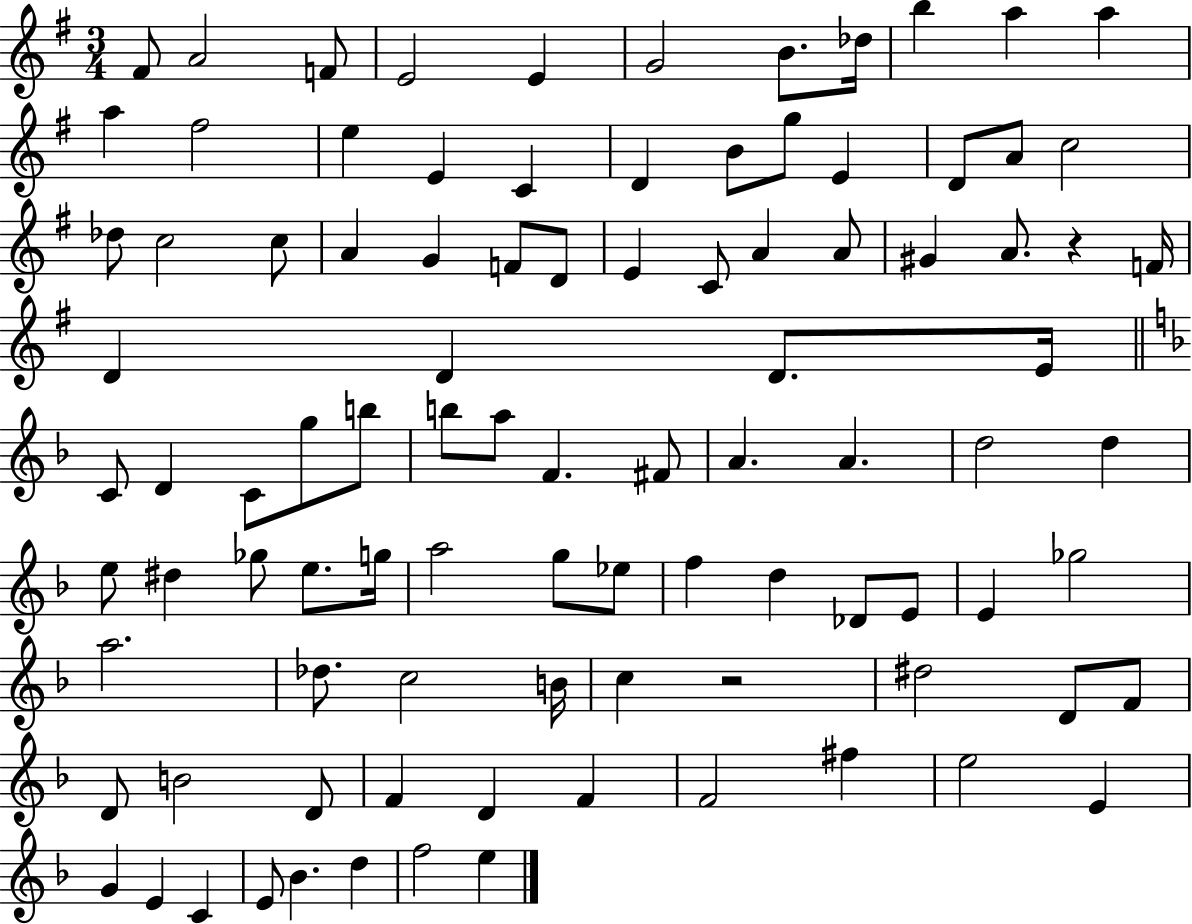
{
  \clef treble
  \numericTimeSignature
  \time 3/4
  \key g \major
  fis'8 a'2 f'8 | e'2 e'4 | g'2 b'8. des''16 | b''4 a''4 a''4 | \break a''4 fis''2 | e''4 e'4 c'4 | d'4 b'8 g''8 e'4 | d'8 a'8 c''2 | \break des''8 c''2 c''8 | a'4 g'4 f'8 d'8 | e'4 c'8 a'4 a'8 | gis'4 a'8. r4 f'16 | \break d'4 d'4 d'8. e'16 | \bar "||" \break \key d \minor c'8 d'4 c'8 g''8 b''8 | b''8 a''8 f'4. fis'8 | a'4. a'4. | d''2 d''4 | \break e''8 dis''4 ges''8 e''8. g''16 | a''2 g''8 ees''8 | f''4 d''4 des'8 e'8 | e'4 ges''2 | \break a''2. | des''8. c''2 b'16 | c''4 r2 | dis''2 d'8 f'8 | \break d'8 b'2 d'8 | f'4 d'4 f'4 | f'2 fis''4 | e''2 e'4 | \break g'4 e'4 c'4 | e'8 bes'4. d''4 | f''2 e''4 | \bar "|."
}